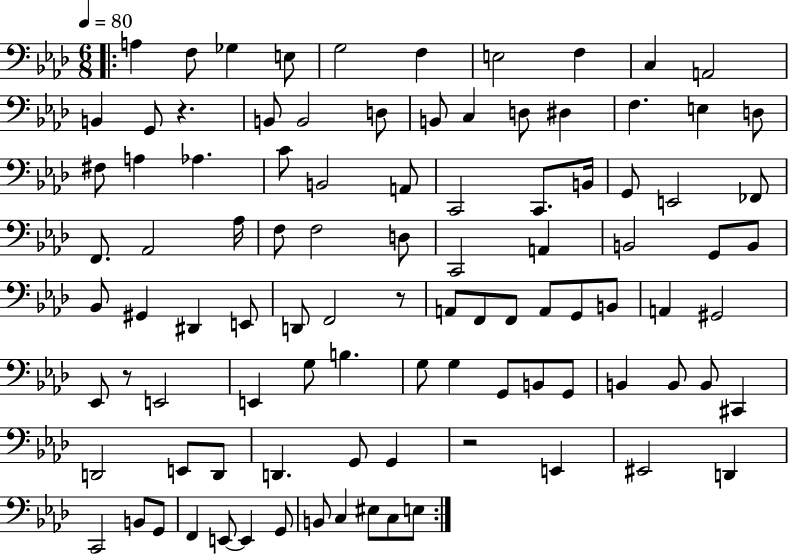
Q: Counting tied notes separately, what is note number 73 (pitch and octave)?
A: C#2